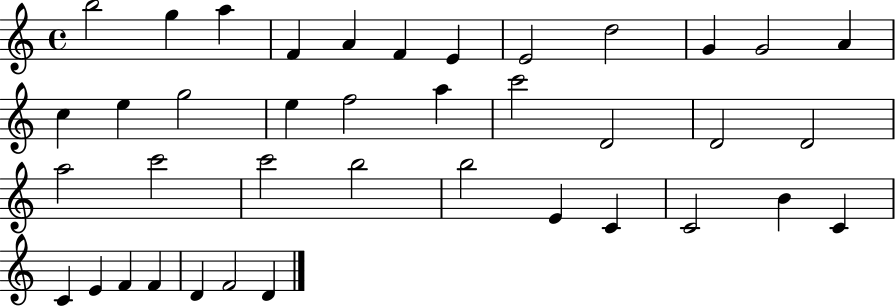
B5/h G5/q A5/q F4/q A4/q F4/q E4/q E4/h D5/h G4/q G4/h A4/q C5/q E5/q G5/h E5/q F5/h A5/q C6/h D4/h D4/h D4/h A5/h C6/h C6/h B5/h B5/h E4/q C4/q C4/h B4/q C4/q C4/q E4/q F4/q F4/q D4/q F4/h D4/q